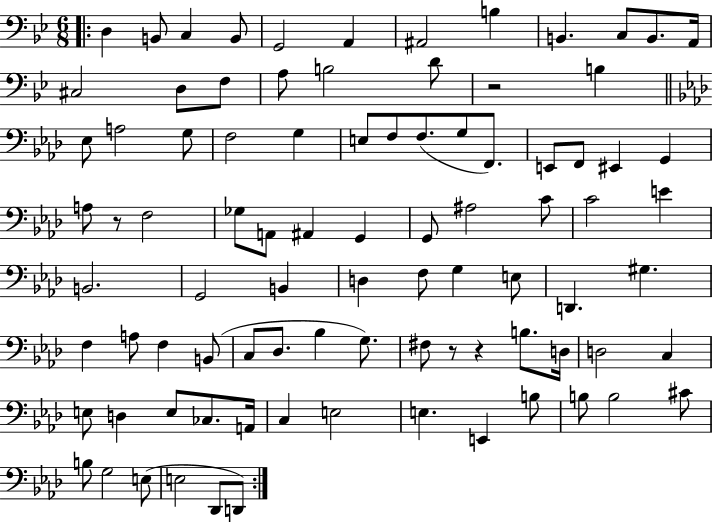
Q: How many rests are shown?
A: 4